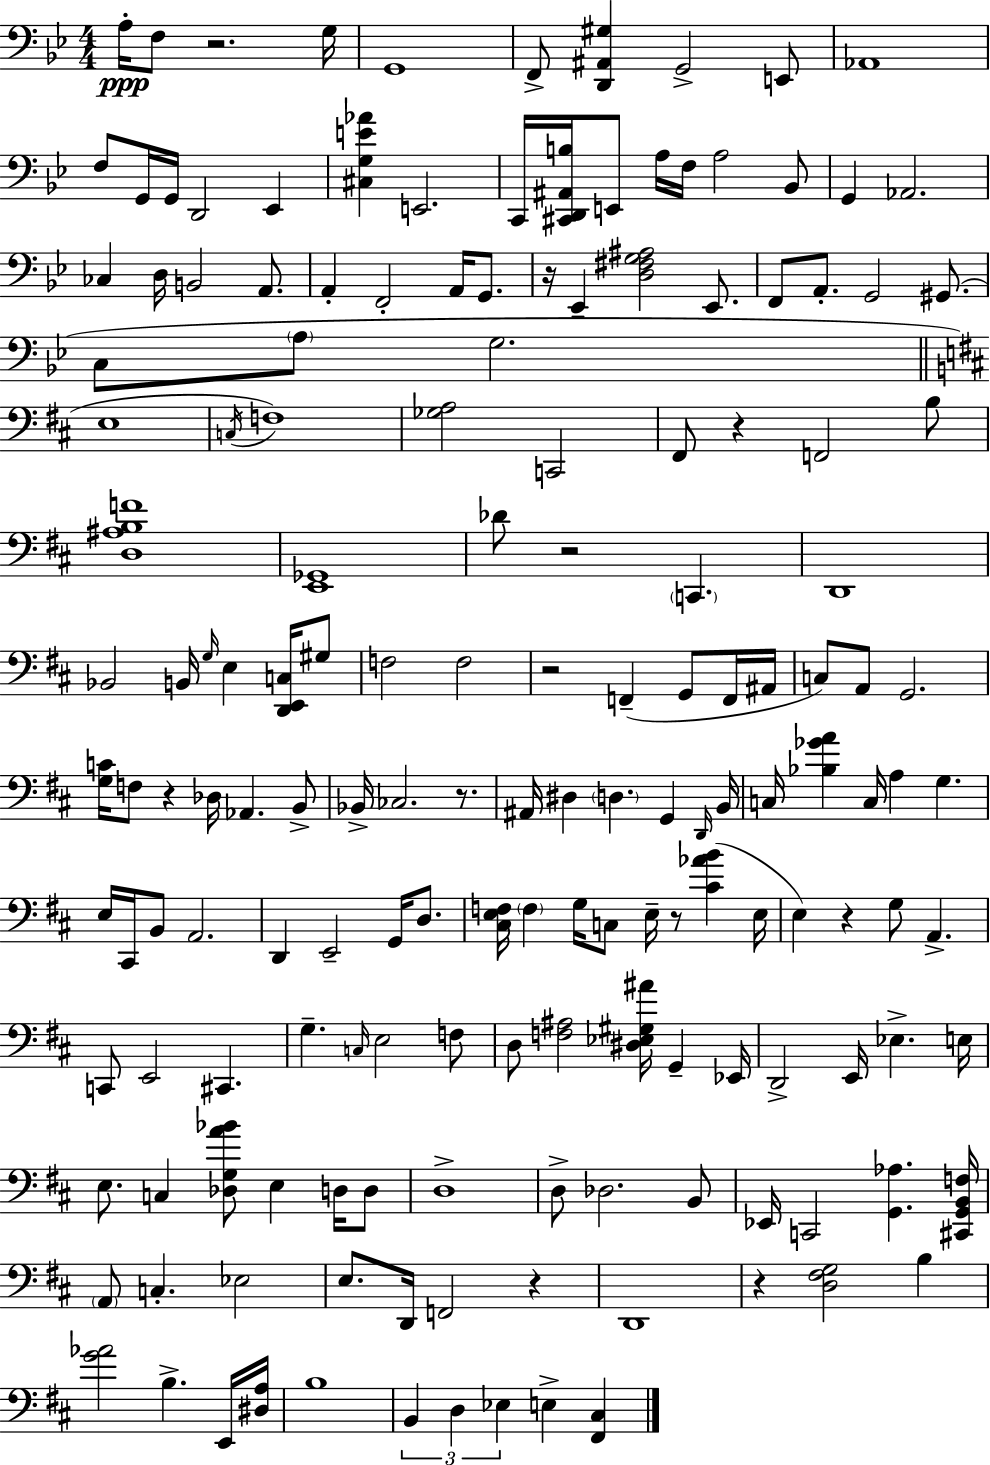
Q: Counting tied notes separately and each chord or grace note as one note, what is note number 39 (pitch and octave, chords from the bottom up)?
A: G2